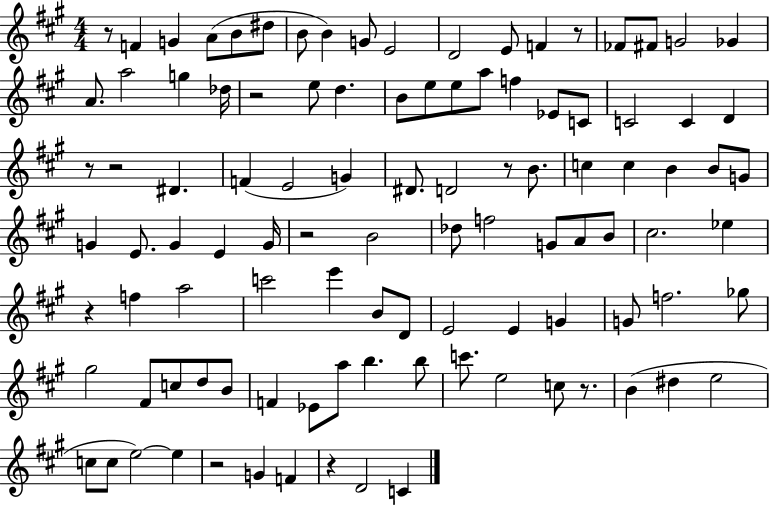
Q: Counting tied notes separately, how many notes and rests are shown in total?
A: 104